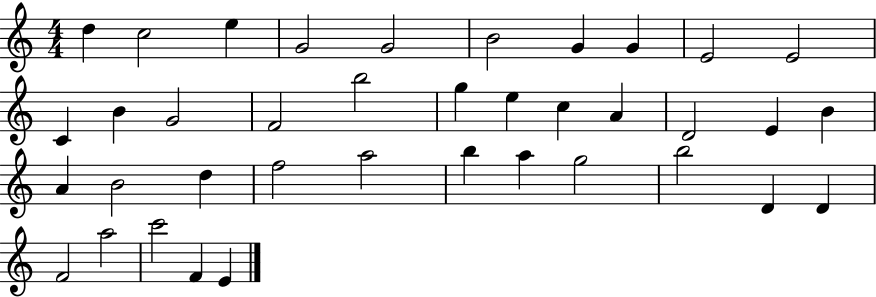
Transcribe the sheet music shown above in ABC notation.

X:1
T:
M:4/4
L:1/8
K:C
d2 c4 e2 | G4 G4 | B4 G2 G2 | E4 E4 |
C2 B2 G4 | F4 b4 | g2 e2 c2 A2 | D4 E2 B2 |
A2 B4 d2 | f4 a4 | b2 a2 g4 | b4 D2 D2 |
F4 a4 | c'4 F2 E2 |]